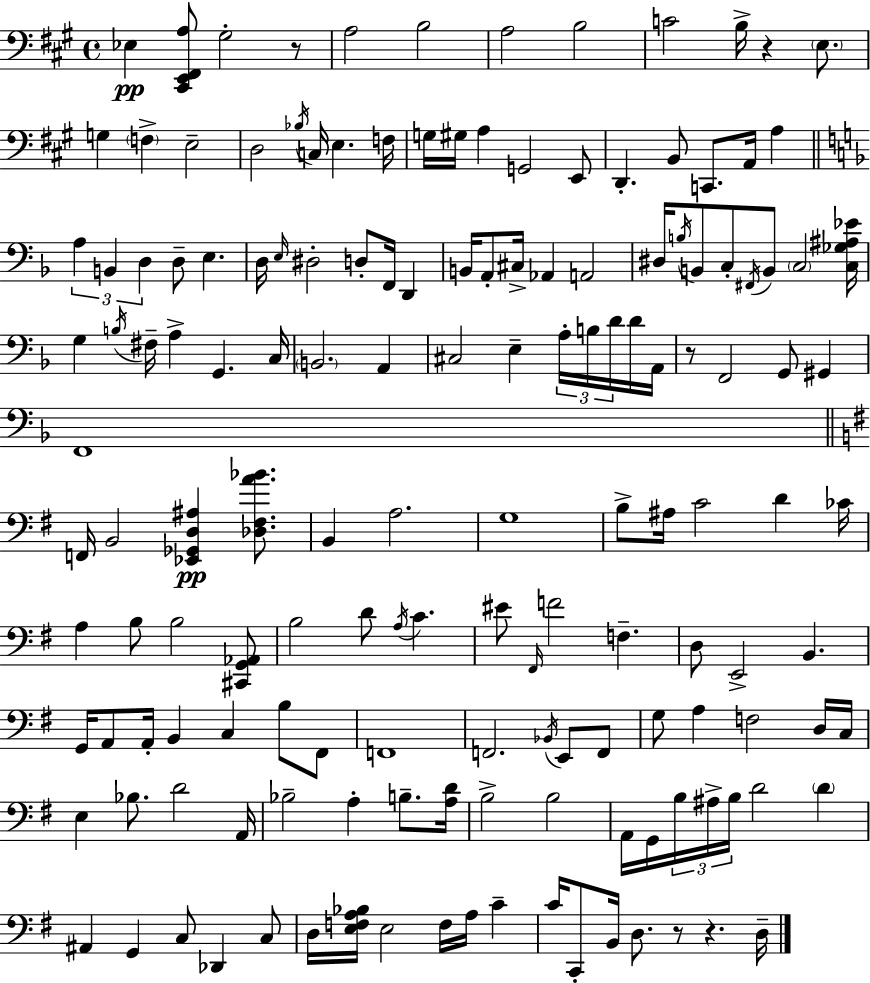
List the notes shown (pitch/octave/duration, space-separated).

Eb3/q [C#2,E2,F#2,A3]/e G#3/h R/e A3/h B3/h A3/h B3/h C4/h B3/s R/q E3/e. G3/q F3/q E3/h D3/h {Bb3/s} C3/s E3/q. F3/s G3/s G#3/s A3/q G2/h E2/e D2/q. B2/e C2/e. A2/s A3/q 3(A3/q B2/q D3/q) D3/e E3/q. D3/s {E3/s} D#3/h D3/e F2/s D2/q B2/s A2/e C#3/s Ab2/q A2/h D#3/s {B3/s} B2/e C3/e {F#2/s} B2/e C3/h [C3,Gb3,A#3,Eb4]/s G3/q {B3/s} F#3/s A3/q G2/q. C3/s B2/h. A2/q C#3/h E3/q 3(A3/s B3/s D4/s) D4/s A2/s R/e F2/h G2/e G#2/q F2/w F2/s B2/h [Eb2,Gb2,D3,A#3]/q [Db3,F#3,A4,Bb4]/e. B2/q A3/h. G3/w B3/e A#3/s C4/h D4/q Cb4/s A3/q B3/e B3/h [C#2,G2,Ab2]/e B3/h D4/e {A3/s} C4/q. E#4/e {F#2/s} F4/h F3/q. D3/e E2/h B2/q. G2/s A2/e A2/s B2/q C3/q B3/e F#2/e F2/w F2/h. {Bb2/s} E2/e F2/e G3/e A3/q F3/h D3/s C3/s E3/q Bb3/e. D4/h A2/s Bb3/h A3/q B3/e. [A3,D4]/s B3/h B3/h A2/s G2/s 3(B3/s A#3/s B3/s) D4/h D4/q A#2/q G2/q C3/e Db2/q C3/e D3/s [E3,F3,A3,Bb3]/s E3/h F3/s A3/s C4/q C4/s C2/e B2/s D3/e. R/e R/q. D3/s